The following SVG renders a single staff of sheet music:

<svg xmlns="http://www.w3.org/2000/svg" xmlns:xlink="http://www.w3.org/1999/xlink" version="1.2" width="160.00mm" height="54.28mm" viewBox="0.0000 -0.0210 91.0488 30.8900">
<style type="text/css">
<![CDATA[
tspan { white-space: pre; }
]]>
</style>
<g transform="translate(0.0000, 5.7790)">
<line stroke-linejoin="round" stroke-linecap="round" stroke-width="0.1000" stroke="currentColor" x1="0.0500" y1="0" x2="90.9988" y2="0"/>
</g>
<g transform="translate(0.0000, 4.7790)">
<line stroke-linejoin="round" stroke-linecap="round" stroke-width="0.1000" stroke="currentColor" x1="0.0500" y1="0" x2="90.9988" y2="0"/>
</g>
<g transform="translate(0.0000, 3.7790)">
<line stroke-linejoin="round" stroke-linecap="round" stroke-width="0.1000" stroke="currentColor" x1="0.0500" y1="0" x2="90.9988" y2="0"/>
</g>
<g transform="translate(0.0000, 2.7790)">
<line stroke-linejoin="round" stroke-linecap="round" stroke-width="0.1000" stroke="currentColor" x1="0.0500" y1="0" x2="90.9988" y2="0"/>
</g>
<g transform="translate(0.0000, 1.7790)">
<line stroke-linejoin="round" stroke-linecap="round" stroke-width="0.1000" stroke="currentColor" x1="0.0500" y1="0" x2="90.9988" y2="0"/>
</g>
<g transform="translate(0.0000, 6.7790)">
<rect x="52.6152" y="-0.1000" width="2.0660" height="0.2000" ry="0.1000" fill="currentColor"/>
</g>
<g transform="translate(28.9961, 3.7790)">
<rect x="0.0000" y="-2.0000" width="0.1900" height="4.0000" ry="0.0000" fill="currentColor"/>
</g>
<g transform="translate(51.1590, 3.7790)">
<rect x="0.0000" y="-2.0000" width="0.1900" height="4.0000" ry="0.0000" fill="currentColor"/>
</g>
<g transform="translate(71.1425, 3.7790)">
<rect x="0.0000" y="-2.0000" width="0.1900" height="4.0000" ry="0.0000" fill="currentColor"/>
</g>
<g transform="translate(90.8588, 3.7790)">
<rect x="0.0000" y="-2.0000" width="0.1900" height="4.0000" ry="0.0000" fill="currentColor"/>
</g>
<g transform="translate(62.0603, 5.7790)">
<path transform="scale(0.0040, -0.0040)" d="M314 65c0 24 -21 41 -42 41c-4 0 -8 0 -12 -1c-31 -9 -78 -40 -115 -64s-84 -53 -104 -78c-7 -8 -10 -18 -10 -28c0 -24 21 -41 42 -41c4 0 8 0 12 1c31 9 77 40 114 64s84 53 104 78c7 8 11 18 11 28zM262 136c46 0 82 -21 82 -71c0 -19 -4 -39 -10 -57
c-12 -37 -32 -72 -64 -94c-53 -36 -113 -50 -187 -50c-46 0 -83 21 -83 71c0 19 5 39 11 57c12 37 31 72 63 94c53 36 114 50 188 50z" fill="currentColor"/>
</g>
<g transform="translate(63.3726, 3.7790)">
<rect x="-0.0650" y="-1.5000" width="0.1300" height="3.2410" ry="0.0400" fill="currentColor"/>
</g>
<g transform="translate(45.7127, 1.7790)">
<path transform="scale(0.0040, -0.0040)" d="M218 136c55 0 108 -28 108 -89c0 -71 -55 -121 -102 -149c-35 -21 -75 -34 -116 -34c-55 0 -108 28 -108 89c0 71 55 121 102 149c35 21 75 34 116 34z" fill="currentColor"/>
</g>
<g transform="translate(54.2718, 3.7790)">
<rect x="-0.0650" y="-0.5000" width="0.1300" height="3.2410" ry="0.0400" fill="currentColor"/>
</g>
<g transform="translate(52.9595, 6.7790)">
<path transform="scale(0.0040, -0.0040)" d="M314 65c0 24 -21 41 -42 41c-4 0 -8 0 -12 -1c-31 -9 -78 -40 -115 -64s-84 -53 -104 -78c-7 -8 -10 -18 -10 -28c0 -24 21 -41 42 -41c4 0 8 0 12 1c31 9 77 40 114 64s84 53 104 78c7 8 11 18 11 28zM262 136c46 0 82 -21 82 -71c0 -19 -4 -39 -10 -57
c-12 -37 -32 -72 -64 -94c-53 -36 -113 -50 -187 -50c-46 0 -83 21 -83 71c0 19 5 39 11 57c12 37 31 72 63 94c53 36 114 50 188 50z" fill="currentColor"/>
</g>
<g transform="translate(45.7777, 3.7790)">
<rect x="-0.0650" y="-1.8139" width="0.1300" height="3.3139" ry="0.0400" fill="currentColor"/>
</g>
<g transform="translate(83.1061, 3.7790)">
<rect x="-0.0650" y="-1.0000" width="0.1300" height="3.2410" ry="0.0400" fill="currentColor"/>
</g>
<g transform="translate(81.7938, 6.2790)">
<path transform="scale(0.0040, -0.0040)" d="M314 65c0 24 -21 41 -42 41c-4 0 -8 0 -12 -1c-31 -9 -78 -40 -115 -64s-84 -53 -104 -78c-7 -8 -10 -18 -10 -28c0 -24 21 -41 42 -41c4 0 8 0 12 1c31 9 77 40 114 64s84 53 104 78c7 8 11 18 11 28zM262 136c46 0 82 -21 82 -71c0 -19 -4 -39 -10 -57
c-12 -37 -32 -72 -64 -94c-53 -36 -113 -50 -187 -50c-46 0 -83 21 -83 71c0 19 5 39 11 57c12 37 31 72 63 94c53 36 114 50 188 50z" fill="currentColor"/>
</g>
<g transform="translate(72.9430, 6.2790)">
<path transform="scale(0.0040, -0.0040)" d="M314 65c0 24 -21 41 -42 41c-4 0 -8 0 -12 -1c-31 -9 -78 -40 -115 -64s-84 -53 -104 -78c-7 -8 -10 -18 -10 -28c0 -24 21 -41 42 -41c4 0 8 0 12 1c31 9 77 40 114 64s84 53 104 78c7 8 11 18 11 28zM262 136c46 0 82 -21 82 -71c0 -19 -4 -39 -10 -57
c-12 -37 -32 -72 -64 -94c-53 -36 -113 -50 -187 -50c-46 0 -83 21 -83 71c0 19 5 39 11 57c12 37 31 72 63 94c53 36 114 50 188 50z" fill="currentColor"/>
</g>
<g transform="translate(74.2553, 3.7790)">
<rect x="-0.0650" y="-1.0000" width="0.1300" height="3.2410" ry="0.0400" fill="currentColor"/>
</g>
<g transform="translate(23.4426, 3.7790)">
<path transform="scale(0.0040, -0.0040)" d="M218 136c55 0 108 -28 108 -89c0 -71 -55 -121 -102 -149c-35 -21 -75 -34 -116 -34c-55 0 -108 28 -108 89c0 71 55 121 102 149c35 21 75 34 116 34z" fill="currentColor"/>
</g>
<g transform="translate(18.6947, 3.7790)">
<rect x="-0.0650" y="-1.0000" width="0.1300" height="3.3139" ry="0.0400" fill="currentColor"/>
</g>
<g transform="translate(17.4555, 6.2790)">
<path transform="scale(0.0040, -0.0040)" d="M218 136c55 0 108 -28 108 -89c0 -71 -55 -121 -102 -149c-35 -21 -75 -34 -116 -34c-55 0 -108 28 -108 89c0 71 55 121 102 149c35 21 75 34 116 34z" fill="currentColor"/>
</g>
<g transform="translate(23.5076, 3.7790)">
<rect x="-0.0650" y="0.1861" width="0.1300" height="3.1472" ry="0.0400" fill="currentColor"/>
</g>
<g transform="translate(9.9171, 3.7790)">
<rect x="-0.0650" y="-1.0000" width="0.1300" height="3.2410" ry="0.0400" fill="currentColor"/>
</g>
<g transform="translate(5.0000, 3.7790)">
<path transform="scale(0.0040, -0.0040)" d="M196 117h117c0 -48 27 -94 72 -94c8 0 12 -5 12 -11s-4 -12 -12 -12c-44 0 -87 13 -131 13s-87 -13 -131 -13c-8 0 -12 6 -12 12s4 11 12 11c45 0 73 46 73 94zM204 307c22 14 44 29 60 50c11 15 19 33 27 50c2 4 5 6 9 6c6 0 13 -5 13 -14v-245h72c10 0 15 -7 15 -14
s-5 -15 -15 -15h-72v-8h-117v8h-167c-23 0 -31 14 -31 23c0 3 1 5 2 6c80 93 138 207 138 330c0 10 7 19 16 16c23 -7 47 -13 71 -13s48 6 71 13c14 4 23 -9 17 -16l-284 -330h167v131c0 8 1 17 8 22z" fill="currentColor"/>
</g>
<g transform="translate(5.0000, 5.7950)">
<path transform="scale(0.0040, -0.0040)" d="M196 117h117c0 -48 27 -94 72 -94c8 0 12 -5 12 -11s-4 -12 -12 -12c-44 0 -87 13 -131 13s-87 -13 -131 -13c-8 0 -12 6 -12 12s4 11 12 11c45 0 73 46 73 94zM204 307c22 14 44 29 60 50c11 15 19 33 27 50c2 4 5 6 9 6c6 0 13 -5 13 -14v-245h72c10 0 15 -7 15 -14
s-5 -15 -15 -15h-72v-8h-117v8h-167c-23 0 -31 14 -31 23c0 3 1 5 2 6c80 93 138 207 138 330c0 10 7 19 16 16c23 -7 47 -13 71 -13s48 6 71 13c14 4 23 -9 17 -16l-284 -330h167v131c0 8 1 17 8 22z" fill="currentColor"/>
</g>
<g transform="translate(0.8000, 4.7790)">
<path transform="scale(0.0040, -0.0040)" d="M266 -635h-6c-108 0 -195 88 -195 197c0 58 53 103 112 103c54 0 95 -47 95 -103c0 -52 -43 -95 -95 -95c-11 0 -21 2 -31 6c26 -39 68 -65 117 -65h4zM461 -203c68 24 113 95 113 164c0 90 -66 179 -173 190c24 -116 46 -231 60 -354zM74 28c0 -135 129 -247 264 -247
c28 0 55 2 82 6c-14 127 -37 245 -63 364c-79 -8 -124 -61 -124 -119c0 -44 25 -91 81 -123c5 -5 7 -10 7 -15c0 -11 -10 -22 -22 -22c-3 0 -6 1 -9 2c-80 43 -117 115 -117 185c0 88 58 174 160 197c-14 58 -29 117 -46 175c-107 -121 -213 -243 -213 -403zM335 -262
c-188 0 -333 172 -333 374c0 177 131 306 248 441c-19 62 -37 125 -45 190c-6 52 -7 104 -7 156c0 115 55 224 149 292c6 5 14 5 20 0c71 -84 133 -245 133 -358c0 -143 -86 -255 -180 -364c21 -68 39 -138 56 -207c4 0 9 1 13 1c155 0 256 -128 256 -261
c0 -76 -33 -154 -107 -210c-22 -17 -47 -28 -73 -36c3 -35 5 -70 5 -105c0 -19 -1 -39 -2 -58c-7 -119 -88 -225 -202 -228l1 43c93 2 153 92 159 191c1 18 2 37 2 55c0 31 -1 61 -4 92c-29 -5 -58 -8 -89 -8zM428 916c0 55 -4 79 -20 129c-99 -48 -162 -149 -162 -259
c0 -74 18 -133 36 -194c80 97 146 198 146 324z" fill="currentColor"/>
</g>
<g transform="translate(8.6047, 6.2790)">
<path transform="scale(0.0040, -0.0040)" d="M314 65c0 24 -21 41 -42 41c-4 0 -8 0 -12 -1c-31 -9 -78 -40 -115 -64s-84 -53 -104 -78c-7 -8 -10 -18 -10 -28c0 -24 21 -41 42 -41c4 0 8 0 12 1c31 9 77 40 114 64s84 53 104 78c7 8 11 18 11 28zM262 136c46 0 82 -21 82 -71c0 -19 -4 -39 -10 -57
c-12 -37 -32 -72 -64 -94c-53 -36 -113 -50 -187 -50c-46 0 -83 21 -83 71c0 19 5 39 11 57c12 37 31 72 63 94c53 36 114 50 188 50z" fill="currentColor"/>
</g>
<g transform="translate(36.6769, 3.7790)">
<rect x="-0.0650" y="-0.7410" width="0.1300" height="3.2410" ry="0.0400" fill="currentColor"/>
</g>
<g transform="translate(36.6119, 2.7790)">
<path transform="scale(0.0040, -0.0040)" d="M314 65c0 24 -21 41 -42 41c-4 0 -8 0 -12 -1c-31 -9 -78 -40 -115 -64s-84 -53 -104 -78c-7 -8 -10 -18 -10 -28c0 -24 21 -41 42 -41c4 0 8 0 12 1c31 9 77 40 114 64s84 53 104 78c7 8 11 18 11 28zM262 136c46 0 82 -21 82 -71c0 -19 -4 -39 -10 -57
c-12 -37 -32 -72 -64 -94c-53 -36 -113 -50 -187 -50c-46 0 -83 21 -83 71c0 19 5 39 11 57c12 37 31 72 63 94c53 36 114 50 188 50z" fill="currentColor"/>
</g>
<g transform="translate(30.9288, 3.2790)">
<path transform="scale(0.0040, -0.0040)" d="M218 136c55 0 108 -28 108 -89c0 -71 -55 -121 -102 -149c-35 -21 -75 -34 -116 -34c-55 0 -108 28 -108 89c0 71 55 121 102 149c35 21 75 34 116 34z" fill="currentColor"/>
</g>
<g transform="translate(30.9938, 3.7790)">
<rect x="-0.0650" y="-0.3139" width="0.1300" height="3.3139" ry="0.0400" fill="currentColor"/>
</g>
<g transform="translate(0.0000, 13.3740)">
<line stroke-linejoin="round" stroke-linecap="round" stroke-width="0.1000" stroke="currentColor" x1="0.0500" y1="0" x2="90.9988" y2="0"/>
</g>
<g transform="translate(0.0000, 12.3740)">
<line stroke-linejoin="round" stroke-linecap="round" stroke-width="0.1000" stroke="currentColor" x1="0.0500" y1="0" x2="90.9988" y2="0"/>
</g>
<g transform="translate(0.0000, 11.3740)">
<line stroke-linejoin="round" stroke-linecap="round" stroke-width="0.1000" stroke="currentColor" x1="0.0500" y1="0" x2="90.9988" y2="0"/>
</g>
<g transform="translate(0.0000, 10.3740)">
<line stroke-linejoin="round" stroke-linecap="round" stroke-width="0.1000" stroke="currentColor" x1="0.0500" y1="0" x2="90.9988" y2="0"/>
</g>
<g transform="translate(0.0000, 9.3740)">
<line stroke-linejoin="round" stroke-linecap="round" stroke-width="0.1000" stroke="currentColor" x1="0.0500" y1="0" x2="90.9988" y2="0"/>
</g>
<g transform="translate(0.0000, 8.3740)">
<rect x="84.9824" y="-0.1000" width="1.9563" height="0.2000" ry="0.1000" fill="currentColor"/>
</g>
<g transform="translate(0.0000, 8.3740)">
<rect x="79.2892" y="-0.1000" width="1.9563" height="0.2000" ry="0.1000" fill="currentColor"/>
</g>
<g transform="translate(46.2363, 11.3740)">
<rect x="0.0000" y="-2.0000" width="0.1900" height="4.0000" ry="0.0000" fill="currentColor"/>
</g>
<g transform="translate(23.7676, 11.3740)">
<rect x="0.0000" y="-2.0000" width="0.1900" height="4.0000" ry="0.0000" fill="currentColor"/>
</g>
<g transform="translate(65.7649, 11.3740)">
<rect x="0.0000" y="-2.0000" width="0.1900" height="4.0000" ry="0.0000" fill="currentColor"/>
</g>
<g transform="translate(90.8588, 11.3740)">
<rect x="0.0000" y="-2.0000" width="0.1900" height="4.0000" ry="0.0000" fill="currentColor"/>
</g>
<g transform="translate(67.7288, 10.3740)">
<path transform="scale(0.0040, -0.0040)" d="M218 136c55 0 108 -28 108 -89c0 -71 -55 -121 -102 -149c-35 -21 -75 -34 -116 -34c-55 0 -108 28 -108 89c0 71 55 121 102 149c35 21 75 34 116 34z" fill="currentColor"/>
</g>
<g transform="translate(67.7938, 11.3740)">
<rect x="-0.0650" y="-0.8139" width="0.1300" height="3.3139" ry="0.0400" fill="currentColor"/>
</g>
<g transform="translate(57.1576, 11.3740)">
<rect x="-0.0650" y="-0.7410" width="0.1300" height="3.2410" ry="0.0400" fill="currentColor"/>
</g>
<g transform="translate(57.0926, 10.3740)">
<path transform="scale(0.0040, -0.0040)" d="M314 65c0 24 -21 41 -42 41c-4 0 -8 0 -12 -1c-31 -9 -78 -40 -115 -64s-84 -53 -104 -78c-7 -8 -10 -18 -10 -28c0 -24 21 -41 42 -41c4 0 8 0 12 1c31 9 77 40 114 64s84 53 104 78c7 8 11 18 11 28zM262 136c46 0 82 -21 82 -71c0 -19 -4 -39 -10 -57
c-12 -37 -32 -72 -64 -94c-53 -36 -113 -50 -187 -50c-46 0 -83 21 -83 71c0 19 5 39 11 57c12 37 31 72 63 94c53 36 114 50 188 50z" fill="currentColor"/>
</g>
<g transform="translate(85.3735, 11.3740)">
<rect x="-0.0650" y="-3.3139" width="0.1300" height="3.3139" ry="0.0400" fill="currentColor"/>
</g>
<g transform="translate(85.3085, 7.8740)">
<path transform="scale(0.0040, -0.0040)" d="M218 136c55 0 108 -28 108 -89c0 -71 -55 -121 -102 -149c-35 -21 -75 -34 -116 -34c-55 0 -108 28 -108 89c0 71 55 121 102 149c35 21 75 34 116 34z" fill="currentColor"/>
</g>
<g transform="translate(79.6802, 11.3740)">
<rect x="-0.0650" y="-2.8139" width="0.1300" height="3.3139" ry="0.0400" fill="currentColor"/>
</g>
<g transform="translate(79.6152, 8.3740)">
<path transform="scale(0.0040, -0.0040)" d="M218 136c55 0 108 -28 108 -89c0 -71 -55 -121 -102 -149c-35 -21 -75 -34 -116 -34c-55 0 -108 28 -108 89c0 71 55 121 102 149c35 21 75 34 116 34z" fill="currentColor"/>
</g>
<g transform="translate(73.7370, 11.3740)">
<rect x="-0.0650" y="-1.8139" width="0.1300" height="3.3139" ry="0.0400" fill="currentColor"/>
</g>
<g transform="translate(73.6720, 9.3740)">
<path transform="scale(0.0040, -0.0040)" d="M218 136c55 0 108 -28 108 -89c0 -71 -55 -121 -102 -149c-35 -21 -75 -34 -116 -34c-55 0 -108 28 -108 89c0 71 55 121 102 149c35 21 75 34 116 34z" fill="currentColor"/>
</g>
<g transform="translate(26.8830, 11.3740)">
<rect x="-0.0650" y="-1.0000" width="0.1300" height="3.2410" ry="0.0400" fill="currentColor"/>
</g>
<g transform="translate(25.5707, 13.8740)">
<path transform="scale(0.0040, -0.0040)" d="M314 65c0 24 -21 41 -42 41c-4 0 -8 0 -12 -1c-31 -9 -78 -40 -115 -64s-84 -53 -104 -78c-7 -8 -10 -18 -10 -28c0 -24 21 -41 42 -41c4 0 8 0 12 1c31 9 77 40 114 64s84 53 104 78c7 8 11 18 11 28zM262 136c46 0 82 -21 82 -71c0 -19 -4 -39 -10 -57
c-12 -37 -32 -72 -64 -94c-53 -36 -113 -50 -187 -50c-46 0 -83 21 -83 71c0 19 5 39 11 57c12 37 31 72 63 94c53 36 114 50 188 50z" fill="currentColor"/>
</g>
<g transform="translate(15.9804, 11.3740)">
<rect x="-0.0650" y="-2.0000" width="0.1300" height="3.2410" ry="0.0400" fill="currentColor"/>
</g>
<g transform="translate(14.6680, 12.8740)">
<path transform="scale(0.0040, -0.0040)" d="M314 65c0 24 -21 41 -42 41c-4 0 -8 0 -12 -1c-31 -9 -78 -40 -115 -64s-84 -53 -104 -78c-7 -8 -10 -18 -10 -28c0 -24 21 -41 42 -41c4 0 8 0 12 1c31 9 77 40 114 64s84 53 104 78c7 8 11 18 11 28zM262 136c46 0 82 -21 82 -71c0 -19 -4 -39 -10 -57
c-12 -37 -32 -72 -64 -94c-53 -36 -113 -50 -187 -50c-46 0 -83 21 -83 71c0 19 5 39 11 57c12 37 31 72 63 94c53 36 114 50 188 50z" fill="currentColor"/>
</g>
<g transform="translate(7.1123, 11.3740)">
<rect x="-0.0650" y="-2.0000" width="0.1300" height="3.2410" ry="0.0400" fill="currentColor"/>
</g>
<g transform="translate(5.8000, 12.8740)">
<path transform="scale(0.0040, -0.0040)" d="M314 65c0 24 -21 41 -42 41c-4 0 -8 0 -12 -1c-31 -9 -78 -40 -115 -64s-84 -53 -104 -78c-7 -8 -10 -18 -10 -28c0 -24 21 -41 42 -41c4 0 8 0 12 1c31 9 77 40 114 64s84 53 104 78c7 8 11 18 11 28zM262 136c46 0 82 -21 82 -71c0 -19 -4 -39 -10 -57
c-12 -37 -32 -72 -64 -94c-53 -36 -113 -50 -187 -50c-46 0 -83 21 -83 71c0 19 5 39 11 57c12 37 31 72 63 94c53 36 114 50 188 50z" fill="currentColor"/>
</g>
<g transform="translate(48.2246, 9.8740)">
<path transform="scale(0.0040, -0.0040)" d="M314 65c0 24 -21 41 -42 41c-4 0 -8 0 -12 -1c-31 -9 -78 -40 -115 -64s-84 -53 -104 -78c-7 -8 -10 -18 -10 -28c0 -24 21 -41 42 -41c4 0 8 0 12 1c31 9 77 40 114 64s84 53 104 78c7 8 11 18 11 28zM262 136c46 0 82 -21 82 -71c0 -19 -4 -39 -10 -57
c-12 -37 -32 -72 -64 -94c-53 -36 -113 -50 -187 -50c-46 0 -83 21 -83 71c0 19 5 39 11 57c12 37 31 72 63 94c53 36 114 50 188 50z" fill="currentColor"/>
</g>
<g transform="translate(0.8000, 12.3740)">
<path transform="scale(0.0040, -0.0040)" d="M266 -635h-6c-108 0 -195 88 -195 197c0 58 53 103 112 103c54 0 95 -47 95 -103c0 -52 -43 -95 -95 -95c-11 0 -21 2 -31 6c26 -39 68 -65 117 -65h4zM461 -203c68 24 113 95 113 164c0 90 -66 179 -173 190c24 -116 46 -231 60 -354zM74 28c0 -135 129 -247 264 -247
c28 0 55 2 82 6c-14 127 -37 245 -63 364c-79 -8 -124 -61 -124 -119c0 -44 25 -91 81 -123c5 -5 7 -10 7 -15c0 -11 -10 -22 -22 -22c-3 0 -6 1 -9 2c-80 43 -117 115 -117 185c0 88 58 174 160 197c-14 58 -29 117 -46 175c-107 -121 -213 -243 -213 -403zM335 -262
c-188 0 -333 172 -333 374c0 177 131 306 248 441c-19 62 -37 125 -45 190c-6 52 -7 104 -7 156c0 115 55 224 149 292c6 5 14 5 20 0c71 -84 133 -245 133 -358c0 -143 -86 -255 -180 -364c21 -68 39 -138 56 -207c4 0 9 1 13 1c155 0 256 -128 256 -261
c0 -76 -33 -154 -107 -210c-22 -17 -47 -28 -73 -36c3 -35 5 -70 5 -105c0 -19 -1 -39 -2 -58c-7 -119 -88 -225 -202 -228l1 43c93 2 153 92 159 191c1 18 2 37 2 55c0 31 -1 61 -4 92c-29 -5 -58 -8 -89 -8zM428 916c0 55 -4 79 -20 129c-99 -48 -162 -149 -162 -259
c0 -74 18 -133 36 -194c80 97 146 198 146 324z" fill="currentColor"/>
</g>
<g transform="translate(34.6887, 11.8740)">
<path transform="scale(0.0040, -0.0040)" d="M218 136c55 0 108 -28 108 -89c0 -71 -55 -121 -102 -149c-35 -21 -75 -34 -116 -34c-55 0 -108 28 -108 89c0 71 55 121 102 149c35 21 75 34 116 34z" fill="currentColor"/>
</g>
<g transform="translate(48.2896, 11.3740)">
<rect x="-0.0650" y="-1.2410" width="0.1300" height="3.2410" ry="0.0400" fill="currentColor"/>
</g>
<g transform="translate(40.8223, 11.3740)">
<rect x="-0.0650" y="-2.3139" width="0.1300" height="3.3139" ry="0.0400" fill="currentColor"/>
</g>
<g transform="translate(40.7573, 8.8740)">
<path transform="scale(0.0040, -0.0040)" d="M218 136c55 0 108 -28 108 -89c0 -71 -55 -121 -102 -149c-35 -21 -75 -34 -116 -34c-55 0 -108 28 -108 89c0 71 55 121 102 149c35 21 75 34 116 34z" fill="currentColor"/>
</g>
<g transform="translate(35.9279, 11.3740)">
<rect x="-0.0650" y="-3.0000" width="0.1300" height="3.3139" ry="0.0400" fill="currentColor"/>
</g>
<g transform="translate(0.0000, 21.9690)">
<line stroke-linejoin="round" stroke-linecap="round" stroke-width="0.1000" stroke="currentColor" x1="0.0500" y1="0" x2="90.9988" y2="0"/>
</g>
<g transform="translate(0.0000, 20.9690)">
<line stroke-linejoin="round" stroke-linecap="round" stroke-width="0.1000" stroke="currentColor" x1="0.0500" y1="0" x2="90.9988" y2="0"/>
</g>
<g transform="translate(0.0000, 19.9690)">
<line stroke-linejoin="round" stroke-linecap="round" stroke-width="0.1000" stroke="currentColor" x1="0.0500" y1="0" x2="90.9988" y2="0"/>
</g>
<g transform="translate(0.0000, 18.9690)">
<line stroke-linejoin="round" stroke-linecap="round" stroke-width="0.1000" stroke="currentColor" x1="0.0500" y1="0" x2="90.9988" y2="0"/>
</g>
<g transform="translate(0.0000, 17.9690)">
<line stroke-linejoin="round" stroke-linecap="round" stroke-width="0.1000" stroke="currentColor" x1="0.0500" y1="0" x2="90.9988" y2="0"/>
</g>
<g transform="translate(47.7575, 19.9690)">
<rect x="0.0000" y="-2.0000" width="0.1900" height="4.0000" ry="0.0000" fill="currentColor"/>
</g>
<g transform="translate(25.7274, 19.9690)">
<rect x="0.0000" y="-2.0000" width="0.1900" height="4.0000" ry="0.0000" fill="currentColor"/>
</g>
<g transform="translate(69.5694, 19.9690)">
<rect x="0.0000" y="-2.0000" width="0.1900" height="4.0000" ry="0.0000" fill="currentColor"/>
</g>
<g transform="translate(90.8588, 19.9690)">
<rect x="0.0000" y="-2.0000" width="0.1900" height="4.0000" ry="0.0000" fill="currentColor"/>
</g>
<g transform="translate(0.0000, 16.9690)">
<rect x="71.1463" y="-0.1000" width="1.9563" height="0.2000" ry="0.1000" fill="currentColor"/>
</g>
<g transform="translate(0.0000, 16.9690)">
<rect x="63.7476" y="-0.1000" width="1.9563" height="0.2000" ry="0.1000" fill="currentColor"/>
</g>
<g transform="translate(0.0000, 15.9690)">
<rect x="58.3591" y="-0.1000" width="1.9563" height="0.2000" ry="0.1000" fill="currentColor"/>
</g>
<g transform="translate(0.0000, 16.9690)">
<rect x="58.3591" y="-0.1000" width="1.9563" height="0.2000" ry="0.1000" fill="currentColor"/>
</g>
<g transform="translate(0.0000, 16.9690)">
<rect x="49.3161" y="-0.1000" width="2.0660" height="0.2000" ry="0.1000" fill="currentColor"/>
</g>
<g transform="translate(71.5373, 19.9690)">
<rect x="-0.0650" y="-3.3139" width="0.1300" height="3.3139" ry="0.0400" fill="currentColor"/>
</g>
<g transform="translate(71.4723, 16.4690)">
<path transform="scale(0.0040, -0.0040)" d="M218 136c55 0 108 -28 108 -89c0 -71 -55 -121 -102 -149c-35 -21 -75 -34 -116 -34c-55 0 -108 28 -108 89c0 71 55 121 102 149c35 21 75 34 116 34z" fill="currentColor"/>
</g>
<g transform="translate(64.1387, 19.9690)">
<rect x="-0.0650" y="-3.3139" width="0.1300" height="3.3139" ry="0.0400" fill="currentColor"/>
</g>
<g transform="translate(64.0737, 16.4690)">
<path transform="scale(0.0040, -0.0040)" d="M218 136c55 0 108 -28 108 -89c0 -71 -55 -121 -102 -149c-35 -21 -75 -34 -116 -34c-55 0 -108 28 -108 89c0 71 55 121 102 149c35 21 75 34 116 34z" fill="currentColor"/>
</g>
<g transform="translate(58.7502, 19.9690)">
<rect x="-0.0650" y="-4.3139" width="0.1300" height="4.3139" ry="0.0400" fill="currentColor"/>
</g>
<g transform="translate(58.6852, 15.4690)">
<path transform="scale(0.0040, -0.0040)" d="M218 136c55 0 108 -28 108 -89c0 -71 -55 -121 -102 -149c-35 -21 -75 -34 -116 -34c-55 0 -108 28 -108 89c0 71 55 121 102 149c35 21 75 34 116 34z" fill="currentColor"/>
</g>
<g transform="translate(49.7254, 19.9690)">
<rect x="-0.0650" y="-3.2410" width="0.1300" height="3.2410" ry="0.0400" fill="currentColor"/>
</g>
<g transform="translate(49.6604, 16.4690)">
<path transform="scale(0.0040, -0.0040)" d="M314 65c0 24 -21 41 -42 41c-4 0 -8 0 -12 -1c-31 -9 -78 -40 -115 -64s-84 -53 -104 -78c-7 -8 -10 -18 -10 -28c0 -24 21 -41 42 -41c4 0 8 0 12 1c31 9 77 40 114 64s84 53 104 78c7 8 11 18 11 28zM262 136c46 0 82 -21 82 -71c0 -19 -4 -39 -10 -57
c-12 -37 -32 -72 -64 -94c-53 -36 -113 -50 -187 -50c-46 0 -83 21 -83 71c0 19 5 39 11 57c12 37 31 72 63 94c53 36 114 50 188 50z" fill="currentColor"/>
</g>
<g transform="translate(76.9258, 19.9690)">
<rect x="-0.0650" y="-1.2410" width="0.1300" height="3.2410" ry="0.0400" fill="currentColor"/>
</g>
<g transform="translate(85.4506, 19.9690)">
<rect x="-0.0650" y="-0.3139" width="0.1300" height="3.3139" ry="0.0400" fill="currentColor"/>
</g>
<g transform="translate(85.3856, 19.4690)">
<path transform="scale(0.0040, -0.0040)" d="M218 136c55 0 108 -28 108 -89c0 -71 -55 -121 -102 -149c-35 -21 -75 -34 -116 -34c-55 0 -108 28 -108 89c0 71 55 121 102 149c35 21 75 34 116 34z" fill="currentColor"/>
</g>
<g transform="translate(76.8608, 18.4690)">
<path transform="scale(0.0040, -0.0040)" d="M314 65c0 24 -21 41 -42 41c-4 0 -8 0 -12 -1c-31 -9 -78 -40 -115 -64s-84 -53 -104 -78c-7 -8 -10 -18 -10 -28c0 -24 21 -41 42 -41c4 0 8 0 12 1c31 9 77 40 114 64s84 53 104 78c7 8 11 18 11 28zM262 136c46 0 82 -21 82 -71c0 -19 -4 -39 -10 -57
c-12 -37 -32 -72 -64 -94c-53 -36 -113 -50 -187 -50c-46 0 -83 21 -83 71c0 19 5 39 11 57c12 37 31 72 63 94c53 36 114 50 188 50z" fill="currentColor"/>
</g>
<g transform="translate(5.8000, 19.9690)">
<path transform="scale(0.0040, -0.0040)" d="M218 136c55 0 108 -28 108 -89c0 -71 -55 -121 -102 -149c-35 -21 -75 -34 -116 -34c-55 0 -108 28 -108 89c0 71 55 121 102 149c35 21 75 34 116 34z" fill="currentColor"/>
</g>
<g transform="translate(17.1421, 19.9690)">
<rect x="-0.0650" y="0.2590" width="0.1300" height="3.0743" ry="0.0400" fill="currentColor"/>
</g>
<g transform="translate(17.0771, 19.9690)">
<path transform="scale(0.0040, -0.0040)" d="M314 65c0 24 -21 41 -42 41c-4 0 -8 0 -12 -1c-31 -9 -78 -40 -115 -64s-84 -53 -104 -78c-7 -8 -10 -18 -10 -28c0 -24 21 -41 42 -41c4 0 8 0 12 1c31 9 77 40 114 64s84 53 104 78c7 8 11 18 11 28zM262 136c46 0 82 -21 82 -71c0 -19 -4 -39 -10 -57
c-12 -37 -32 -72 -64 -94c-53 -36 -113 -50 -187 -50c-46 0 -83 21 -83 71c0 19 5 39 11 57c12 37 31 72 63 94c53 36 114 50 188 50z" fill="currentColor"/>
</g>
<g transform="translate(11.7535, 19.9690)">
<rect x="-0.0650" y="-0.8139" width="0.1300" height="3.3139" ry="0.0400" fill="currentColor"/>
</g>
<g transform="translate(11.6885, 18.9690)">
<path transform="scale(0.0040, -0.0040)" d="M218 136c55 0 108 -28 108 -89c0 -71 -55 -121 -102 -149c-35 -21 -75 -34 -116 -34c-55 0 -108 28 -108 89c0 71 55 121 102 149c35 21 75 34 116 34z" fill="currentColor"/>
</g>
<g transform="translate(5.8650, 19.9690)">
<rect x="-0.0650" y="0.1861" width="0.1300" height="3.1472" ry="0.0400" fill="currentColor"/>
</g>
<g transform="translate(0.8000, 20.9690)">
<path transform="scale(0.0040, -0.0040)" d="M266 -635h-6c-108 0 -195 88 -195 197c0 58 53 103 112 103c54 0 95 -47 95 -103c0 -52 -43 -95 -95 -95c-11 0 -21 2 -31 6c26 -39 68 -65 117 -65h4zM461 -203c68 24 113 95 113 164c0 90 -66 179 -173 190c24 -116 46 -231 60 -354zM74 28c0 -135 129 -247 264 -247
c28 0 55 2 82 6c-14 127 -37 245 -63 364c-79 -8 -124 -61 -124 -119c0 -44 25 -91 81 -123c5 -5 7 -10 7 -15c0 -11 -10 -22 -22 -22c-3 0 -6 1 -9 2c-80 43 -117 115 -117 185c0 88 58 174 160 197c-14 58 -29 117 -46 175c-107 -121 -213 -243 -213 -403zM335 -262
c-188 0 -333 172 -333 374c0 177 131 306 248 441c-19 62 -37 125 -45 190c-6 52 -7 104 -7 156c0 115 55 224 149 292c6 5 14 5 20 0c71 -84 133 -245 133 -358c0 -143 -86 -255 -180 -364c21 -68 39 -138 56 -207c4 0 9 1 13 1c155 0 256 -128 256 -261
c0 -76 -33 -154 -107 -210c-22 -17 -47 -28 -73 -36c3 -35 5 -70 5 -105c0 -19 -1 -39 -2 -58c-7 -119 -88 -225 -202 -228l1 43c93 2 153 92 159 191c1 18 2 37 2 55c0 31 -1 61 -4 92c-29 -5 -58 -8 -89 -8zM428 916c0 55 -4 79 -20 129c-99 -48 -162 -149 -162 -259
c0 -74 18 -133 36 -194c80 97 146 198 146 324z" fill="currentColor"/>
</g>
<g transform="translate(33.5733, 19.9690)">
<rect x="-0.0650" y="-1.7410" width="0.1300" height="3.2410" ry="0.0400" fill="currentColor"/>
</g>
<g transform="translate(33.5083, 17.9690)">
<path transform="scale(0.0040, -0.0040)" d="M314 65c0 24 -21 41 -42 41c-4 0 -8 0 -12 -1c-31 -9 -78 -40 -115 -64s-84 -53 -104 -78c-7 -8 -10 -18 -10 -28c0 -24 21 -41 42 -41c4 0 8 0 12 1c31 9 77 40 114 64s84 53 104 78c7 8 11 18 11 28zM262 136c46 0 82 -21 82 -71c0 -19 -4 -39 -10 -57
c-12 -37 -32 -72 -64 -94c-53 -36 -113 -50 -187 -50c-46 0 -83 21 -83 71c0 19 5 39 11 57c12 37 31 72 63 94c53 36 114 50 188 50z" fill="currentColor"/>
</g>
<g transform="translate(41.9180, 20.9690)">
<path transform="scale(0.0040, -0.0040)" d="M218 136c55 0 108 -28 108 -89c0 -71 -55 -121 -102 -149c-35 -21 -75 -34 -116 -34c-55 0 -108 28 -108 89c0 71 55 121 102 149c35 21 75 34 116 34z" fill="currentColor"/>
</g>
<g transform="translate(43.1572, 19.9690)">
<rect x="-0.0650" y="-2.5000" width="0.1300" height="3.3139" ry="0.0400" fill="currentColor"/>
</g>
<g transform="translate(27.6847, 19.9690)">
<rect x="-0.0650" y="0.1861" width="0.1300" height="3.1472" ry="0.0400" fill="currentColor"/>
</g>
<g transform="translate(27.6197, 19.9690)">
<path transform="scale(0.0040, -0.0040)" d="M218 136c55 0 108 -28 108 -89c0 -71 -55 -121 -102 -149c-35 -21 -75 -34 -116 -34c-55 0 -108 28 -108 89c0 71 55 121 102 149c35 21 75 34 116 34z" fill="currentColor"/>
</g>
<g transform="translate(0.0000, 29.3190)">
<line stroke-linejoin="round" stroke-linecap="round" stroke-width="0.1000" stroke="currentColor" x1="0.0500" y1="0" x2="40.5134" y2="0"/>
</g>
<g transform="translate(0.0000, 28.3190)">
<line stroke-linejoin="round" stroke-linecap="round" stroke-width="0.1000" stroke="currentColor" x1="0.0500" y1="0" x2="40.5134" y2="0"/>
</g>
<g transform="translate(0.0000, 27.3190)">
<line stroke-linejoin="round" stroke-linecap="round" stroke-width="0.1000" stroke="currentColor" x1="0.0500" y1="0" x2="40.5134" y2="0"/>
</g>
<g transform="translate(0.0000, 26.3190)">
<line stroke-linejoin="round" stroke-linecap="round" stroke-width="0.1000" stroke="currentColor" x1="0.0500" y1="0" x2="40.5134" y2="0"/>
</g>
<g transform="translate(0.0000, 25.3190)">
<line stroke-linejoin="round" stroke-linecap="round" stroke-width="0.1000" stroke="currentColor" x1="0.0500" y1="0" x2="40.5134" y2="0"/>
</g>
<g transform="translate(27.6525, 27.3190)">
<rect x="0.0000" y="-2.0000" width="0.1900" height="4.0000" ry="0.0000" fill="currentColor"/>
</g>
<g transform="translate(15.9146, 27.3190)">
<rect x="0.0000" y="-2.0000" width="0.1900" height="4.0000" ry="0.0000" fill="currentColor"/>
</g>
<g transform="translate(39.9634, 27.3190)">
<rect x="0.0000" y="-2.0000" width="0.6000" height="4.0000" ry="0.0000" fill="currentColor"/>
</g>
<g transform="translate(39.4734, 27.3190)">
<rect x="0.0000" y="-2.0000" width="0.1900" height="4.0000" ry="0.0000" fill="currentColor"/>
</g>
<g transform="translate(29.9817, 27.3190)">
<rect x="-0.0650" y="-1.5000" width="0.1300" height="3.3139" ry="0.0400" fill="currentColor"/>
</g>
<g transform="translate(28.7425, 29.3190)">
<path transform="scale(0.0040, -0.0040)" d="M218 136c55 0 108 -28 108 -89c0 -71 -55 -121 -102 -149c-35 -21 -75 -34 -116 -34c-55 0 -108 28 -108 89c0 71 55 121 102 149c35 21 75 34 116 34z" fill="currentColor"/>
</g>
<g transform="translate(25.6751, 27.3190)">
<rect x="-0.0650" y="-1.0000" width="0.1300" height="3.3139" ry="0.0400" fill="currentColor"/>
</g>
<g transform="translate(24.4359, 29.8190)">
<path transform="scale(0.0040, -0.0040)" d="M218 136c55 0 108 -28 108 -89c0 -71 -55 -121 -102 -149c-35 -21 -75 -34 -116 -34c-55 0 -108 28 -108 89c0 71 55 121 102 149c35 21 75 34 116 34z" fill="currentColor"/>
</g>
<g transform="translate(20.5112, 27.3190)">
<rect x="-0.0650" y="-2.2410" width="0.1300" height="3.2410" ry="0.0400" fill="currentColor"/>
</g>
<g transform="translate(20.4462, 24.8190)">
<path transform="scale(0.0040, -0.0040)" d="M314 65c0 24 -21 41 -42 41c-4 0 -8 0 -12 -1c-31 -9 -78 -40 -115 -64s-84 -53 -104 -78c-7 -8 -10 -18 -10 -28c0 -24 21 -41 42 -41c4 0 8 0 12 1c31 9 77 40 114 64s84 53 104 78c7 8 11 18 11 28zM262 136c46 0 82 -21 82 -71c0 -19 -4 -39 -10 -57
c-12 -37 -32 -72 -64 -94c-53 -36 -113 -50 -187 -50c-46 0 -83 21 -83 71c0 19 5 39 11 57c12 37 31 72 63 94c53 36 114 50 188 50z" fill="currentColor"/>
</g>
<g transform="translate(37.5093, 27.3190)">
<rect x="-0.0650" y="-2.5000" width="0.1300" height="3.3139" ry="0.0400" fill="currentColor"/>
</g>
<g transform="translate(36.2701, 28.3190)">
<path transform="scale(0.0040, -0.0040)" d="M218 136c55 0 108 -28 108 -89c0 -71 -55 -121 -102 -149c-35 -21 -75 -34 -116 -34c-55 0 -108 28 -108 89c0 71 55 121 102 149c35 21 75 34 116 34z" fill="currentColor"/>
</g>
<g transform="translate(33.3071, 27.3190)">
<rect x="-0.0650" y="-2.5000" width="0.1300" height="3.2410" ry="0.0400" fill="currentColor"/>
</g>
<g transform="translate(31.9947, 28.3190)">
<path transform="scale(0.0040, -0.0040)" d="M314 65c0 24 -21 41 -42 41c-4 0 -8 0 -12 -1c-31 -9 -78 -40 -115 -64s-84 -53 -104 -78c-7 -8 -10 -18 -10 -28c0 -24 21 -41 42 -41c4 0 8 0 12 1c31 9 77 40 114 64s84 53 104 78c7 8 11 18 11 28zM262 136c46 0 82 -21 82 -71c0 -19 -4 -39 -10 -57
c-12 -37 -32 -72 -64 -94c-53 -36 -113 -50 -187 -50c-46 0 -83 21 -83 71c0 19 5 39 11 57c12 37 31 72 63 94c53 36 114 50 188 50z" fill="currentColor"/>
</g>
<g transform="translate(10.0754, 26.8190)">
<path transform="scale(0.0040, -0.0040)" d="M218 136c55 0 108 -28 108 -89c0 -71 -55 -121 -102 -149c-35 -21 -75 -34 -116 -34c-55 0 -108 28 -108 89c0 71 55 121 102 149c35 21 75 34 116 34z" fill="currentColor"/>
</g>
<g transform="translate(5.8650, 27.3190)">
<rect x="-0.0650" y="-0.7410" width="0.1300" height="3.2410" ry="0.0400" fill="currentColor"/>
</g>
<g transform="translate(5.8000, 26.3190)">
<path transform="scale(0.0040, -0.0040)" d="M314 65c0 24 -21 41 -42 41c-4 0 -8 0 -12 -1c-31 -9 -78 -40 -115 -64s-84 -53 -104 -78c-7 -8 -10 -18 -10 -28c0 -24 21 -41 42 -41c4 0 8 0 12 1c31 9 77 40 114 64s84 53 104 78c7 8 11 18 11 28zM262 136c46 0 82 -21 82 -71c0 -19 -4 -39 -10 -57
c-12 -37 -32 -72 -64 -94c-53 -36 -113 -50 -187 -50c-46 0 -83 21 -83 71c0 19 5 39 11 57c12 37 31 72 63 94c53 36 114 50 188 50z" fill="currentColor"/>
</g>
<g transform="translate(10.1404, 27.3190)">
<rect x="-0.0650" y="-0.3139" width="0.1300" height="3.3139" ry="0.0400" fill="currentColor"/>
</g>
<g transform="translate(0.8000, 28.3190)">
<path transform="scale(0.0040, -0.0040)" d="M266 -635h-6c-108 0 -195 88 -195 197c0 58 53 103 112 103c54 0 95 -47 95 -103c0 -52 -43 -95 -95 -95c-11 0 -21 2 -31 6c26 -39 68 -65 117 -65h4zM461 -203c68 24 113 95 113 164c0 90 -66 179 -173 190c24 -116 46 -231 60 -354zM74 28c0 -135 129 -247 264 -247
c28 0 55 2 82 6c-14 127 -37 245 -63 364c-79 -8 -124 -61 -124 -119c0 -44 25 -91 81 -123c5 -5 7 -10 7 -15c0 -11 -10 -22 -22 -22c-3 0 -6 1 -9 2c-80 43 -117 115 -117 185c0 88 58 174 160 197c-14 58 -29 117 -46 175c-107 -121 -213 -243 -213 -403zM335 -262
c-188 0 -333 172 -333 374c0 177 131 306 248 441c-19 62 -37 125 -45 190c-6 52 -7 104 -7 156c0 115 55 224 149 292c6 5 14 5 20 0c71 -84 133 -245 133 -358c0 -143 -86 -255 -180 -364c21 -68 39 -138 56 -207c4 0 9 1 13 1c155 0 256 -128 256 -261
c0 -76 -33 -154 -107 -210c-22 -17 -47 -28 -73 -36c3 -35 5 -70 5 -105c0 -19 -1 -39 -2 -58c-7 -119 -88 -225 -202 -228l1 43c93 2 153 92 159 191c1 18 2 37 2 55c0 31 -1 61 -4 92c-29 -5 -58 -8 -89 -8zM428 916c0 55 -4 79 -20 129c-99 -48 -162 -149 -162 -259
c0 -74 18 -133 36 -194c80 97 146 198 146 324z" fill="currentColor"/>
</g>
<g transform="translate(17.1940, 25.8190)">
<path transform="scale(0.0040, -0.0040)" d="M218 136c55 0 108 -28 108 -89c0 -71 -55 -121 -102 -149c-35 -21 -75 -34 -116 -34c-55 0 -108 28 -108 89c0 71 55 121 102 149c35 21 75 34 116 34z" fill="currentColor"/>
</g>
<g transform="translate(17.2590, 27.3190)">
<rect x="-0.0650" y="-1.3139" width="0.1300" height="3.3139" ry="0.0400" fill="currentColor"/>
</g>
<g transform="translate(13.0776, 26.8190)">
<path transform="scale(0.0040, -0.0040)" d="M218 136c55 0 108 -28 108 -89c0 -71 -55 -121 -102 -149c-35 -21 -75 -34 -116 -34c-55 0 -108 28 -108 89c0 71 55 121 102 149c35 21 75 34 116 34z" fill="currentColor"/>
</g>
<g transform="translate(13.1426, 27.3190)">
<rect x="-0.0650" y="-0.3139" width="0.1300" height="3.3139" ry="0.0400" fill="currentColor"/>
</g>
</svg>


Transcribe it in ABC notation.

X:1
T:
M:4/4
L:1/8
K:C
D4 D2 B2 | c2 d4 f2 | C4 E4 | D4 D4 |
F4 F4 | D4 A2 g2 | e4 d4 | d2 f2 a2 b2 |
B2 d2 B4 | B2 f4 G2 | b4 d'2 b2 | b2 e4 c2 |
d4 c2 c2 | e2 g4 D2 | E2 G4 G2 |]